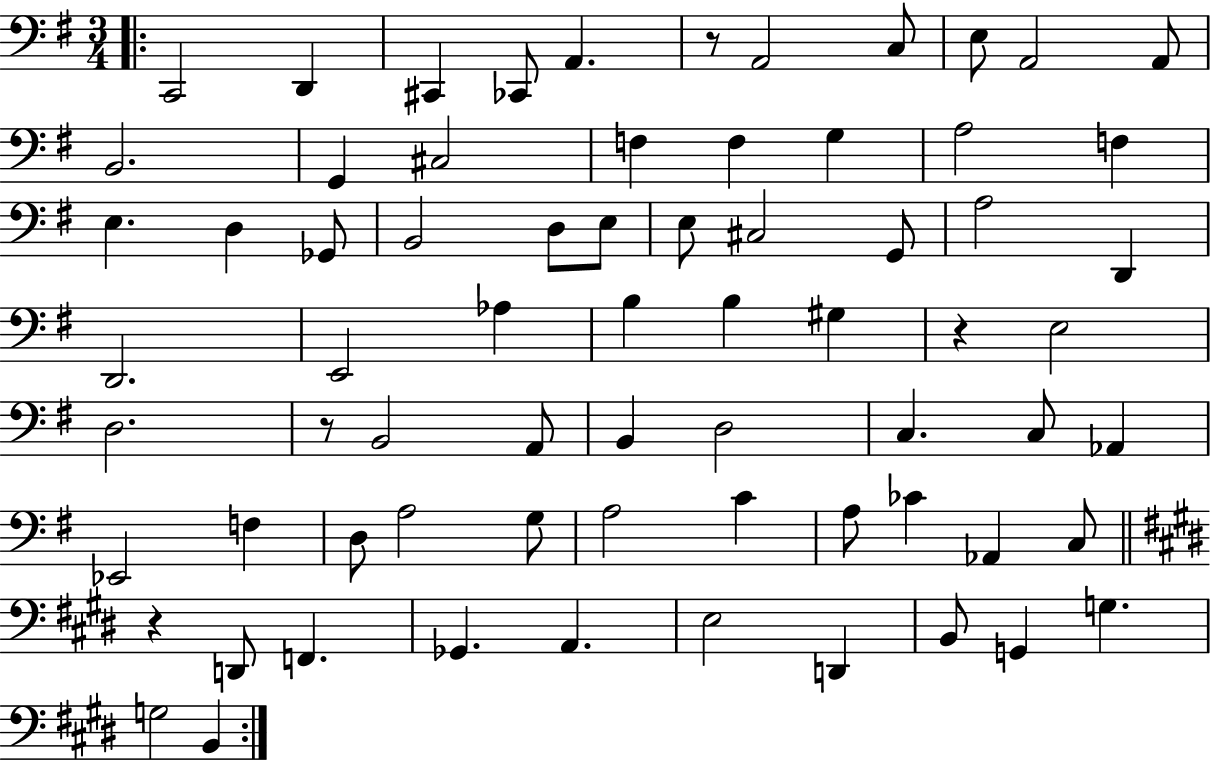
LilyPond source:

{
  \clef bass
  \numericTimeSignature
  \time 3/4
  \key g \major
  \repeat volta 2 { \bar ".|:" c,2 d,4 | cis,4 ces,8 a,4. | r8 a,2 c8 | e8 a,2 a,8 | \break b,2. | g,4 cis2 | f4 f4 g4 | a2 f4 | \break e4. d4 ges,8 | b,2 d8 e8 | e8 cis2 g,8 | a2 d,4 | \break d,2. | e,2 aes4 | b4 b4 gis4 | r4 e2 | \break d2. | r8 b,2 a,8 | b,4 d2 | c4. c8 aes,4 | \break ees,2 f4 | d8 a2 g8 | a2 c'4 | a8 ces'4 aes,4 c8 | \break \bar "||" \break \key e \major r4 d,8 f,4. | ges,4. a,4. | e2 d,4 | b,8 g,4 g4. | \break g2 b,4 | }
}